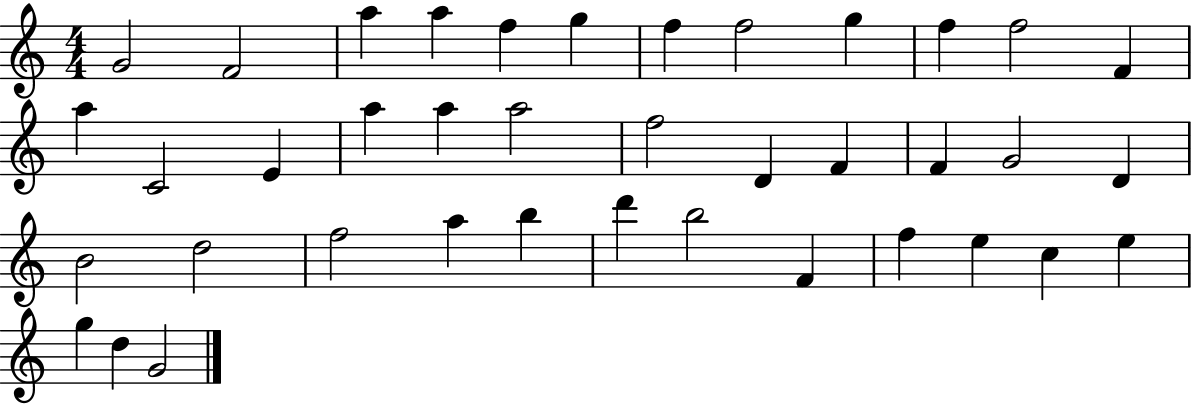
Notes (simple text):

G4/h F4/h A5/q A5/q F5/q G5/q F5/q F5/h G5/q F5/q F5/h F4/q A5/q C4/h E4/q A5/q A5/q A5/h F5/h D4/q F4/q F4/q G4/h D4/q B4/h D5/h F5/h A5/q B5/q D6/q B5/h F4/q F5/q E5/q C5/q E5/q G5/q D5/q G4/h